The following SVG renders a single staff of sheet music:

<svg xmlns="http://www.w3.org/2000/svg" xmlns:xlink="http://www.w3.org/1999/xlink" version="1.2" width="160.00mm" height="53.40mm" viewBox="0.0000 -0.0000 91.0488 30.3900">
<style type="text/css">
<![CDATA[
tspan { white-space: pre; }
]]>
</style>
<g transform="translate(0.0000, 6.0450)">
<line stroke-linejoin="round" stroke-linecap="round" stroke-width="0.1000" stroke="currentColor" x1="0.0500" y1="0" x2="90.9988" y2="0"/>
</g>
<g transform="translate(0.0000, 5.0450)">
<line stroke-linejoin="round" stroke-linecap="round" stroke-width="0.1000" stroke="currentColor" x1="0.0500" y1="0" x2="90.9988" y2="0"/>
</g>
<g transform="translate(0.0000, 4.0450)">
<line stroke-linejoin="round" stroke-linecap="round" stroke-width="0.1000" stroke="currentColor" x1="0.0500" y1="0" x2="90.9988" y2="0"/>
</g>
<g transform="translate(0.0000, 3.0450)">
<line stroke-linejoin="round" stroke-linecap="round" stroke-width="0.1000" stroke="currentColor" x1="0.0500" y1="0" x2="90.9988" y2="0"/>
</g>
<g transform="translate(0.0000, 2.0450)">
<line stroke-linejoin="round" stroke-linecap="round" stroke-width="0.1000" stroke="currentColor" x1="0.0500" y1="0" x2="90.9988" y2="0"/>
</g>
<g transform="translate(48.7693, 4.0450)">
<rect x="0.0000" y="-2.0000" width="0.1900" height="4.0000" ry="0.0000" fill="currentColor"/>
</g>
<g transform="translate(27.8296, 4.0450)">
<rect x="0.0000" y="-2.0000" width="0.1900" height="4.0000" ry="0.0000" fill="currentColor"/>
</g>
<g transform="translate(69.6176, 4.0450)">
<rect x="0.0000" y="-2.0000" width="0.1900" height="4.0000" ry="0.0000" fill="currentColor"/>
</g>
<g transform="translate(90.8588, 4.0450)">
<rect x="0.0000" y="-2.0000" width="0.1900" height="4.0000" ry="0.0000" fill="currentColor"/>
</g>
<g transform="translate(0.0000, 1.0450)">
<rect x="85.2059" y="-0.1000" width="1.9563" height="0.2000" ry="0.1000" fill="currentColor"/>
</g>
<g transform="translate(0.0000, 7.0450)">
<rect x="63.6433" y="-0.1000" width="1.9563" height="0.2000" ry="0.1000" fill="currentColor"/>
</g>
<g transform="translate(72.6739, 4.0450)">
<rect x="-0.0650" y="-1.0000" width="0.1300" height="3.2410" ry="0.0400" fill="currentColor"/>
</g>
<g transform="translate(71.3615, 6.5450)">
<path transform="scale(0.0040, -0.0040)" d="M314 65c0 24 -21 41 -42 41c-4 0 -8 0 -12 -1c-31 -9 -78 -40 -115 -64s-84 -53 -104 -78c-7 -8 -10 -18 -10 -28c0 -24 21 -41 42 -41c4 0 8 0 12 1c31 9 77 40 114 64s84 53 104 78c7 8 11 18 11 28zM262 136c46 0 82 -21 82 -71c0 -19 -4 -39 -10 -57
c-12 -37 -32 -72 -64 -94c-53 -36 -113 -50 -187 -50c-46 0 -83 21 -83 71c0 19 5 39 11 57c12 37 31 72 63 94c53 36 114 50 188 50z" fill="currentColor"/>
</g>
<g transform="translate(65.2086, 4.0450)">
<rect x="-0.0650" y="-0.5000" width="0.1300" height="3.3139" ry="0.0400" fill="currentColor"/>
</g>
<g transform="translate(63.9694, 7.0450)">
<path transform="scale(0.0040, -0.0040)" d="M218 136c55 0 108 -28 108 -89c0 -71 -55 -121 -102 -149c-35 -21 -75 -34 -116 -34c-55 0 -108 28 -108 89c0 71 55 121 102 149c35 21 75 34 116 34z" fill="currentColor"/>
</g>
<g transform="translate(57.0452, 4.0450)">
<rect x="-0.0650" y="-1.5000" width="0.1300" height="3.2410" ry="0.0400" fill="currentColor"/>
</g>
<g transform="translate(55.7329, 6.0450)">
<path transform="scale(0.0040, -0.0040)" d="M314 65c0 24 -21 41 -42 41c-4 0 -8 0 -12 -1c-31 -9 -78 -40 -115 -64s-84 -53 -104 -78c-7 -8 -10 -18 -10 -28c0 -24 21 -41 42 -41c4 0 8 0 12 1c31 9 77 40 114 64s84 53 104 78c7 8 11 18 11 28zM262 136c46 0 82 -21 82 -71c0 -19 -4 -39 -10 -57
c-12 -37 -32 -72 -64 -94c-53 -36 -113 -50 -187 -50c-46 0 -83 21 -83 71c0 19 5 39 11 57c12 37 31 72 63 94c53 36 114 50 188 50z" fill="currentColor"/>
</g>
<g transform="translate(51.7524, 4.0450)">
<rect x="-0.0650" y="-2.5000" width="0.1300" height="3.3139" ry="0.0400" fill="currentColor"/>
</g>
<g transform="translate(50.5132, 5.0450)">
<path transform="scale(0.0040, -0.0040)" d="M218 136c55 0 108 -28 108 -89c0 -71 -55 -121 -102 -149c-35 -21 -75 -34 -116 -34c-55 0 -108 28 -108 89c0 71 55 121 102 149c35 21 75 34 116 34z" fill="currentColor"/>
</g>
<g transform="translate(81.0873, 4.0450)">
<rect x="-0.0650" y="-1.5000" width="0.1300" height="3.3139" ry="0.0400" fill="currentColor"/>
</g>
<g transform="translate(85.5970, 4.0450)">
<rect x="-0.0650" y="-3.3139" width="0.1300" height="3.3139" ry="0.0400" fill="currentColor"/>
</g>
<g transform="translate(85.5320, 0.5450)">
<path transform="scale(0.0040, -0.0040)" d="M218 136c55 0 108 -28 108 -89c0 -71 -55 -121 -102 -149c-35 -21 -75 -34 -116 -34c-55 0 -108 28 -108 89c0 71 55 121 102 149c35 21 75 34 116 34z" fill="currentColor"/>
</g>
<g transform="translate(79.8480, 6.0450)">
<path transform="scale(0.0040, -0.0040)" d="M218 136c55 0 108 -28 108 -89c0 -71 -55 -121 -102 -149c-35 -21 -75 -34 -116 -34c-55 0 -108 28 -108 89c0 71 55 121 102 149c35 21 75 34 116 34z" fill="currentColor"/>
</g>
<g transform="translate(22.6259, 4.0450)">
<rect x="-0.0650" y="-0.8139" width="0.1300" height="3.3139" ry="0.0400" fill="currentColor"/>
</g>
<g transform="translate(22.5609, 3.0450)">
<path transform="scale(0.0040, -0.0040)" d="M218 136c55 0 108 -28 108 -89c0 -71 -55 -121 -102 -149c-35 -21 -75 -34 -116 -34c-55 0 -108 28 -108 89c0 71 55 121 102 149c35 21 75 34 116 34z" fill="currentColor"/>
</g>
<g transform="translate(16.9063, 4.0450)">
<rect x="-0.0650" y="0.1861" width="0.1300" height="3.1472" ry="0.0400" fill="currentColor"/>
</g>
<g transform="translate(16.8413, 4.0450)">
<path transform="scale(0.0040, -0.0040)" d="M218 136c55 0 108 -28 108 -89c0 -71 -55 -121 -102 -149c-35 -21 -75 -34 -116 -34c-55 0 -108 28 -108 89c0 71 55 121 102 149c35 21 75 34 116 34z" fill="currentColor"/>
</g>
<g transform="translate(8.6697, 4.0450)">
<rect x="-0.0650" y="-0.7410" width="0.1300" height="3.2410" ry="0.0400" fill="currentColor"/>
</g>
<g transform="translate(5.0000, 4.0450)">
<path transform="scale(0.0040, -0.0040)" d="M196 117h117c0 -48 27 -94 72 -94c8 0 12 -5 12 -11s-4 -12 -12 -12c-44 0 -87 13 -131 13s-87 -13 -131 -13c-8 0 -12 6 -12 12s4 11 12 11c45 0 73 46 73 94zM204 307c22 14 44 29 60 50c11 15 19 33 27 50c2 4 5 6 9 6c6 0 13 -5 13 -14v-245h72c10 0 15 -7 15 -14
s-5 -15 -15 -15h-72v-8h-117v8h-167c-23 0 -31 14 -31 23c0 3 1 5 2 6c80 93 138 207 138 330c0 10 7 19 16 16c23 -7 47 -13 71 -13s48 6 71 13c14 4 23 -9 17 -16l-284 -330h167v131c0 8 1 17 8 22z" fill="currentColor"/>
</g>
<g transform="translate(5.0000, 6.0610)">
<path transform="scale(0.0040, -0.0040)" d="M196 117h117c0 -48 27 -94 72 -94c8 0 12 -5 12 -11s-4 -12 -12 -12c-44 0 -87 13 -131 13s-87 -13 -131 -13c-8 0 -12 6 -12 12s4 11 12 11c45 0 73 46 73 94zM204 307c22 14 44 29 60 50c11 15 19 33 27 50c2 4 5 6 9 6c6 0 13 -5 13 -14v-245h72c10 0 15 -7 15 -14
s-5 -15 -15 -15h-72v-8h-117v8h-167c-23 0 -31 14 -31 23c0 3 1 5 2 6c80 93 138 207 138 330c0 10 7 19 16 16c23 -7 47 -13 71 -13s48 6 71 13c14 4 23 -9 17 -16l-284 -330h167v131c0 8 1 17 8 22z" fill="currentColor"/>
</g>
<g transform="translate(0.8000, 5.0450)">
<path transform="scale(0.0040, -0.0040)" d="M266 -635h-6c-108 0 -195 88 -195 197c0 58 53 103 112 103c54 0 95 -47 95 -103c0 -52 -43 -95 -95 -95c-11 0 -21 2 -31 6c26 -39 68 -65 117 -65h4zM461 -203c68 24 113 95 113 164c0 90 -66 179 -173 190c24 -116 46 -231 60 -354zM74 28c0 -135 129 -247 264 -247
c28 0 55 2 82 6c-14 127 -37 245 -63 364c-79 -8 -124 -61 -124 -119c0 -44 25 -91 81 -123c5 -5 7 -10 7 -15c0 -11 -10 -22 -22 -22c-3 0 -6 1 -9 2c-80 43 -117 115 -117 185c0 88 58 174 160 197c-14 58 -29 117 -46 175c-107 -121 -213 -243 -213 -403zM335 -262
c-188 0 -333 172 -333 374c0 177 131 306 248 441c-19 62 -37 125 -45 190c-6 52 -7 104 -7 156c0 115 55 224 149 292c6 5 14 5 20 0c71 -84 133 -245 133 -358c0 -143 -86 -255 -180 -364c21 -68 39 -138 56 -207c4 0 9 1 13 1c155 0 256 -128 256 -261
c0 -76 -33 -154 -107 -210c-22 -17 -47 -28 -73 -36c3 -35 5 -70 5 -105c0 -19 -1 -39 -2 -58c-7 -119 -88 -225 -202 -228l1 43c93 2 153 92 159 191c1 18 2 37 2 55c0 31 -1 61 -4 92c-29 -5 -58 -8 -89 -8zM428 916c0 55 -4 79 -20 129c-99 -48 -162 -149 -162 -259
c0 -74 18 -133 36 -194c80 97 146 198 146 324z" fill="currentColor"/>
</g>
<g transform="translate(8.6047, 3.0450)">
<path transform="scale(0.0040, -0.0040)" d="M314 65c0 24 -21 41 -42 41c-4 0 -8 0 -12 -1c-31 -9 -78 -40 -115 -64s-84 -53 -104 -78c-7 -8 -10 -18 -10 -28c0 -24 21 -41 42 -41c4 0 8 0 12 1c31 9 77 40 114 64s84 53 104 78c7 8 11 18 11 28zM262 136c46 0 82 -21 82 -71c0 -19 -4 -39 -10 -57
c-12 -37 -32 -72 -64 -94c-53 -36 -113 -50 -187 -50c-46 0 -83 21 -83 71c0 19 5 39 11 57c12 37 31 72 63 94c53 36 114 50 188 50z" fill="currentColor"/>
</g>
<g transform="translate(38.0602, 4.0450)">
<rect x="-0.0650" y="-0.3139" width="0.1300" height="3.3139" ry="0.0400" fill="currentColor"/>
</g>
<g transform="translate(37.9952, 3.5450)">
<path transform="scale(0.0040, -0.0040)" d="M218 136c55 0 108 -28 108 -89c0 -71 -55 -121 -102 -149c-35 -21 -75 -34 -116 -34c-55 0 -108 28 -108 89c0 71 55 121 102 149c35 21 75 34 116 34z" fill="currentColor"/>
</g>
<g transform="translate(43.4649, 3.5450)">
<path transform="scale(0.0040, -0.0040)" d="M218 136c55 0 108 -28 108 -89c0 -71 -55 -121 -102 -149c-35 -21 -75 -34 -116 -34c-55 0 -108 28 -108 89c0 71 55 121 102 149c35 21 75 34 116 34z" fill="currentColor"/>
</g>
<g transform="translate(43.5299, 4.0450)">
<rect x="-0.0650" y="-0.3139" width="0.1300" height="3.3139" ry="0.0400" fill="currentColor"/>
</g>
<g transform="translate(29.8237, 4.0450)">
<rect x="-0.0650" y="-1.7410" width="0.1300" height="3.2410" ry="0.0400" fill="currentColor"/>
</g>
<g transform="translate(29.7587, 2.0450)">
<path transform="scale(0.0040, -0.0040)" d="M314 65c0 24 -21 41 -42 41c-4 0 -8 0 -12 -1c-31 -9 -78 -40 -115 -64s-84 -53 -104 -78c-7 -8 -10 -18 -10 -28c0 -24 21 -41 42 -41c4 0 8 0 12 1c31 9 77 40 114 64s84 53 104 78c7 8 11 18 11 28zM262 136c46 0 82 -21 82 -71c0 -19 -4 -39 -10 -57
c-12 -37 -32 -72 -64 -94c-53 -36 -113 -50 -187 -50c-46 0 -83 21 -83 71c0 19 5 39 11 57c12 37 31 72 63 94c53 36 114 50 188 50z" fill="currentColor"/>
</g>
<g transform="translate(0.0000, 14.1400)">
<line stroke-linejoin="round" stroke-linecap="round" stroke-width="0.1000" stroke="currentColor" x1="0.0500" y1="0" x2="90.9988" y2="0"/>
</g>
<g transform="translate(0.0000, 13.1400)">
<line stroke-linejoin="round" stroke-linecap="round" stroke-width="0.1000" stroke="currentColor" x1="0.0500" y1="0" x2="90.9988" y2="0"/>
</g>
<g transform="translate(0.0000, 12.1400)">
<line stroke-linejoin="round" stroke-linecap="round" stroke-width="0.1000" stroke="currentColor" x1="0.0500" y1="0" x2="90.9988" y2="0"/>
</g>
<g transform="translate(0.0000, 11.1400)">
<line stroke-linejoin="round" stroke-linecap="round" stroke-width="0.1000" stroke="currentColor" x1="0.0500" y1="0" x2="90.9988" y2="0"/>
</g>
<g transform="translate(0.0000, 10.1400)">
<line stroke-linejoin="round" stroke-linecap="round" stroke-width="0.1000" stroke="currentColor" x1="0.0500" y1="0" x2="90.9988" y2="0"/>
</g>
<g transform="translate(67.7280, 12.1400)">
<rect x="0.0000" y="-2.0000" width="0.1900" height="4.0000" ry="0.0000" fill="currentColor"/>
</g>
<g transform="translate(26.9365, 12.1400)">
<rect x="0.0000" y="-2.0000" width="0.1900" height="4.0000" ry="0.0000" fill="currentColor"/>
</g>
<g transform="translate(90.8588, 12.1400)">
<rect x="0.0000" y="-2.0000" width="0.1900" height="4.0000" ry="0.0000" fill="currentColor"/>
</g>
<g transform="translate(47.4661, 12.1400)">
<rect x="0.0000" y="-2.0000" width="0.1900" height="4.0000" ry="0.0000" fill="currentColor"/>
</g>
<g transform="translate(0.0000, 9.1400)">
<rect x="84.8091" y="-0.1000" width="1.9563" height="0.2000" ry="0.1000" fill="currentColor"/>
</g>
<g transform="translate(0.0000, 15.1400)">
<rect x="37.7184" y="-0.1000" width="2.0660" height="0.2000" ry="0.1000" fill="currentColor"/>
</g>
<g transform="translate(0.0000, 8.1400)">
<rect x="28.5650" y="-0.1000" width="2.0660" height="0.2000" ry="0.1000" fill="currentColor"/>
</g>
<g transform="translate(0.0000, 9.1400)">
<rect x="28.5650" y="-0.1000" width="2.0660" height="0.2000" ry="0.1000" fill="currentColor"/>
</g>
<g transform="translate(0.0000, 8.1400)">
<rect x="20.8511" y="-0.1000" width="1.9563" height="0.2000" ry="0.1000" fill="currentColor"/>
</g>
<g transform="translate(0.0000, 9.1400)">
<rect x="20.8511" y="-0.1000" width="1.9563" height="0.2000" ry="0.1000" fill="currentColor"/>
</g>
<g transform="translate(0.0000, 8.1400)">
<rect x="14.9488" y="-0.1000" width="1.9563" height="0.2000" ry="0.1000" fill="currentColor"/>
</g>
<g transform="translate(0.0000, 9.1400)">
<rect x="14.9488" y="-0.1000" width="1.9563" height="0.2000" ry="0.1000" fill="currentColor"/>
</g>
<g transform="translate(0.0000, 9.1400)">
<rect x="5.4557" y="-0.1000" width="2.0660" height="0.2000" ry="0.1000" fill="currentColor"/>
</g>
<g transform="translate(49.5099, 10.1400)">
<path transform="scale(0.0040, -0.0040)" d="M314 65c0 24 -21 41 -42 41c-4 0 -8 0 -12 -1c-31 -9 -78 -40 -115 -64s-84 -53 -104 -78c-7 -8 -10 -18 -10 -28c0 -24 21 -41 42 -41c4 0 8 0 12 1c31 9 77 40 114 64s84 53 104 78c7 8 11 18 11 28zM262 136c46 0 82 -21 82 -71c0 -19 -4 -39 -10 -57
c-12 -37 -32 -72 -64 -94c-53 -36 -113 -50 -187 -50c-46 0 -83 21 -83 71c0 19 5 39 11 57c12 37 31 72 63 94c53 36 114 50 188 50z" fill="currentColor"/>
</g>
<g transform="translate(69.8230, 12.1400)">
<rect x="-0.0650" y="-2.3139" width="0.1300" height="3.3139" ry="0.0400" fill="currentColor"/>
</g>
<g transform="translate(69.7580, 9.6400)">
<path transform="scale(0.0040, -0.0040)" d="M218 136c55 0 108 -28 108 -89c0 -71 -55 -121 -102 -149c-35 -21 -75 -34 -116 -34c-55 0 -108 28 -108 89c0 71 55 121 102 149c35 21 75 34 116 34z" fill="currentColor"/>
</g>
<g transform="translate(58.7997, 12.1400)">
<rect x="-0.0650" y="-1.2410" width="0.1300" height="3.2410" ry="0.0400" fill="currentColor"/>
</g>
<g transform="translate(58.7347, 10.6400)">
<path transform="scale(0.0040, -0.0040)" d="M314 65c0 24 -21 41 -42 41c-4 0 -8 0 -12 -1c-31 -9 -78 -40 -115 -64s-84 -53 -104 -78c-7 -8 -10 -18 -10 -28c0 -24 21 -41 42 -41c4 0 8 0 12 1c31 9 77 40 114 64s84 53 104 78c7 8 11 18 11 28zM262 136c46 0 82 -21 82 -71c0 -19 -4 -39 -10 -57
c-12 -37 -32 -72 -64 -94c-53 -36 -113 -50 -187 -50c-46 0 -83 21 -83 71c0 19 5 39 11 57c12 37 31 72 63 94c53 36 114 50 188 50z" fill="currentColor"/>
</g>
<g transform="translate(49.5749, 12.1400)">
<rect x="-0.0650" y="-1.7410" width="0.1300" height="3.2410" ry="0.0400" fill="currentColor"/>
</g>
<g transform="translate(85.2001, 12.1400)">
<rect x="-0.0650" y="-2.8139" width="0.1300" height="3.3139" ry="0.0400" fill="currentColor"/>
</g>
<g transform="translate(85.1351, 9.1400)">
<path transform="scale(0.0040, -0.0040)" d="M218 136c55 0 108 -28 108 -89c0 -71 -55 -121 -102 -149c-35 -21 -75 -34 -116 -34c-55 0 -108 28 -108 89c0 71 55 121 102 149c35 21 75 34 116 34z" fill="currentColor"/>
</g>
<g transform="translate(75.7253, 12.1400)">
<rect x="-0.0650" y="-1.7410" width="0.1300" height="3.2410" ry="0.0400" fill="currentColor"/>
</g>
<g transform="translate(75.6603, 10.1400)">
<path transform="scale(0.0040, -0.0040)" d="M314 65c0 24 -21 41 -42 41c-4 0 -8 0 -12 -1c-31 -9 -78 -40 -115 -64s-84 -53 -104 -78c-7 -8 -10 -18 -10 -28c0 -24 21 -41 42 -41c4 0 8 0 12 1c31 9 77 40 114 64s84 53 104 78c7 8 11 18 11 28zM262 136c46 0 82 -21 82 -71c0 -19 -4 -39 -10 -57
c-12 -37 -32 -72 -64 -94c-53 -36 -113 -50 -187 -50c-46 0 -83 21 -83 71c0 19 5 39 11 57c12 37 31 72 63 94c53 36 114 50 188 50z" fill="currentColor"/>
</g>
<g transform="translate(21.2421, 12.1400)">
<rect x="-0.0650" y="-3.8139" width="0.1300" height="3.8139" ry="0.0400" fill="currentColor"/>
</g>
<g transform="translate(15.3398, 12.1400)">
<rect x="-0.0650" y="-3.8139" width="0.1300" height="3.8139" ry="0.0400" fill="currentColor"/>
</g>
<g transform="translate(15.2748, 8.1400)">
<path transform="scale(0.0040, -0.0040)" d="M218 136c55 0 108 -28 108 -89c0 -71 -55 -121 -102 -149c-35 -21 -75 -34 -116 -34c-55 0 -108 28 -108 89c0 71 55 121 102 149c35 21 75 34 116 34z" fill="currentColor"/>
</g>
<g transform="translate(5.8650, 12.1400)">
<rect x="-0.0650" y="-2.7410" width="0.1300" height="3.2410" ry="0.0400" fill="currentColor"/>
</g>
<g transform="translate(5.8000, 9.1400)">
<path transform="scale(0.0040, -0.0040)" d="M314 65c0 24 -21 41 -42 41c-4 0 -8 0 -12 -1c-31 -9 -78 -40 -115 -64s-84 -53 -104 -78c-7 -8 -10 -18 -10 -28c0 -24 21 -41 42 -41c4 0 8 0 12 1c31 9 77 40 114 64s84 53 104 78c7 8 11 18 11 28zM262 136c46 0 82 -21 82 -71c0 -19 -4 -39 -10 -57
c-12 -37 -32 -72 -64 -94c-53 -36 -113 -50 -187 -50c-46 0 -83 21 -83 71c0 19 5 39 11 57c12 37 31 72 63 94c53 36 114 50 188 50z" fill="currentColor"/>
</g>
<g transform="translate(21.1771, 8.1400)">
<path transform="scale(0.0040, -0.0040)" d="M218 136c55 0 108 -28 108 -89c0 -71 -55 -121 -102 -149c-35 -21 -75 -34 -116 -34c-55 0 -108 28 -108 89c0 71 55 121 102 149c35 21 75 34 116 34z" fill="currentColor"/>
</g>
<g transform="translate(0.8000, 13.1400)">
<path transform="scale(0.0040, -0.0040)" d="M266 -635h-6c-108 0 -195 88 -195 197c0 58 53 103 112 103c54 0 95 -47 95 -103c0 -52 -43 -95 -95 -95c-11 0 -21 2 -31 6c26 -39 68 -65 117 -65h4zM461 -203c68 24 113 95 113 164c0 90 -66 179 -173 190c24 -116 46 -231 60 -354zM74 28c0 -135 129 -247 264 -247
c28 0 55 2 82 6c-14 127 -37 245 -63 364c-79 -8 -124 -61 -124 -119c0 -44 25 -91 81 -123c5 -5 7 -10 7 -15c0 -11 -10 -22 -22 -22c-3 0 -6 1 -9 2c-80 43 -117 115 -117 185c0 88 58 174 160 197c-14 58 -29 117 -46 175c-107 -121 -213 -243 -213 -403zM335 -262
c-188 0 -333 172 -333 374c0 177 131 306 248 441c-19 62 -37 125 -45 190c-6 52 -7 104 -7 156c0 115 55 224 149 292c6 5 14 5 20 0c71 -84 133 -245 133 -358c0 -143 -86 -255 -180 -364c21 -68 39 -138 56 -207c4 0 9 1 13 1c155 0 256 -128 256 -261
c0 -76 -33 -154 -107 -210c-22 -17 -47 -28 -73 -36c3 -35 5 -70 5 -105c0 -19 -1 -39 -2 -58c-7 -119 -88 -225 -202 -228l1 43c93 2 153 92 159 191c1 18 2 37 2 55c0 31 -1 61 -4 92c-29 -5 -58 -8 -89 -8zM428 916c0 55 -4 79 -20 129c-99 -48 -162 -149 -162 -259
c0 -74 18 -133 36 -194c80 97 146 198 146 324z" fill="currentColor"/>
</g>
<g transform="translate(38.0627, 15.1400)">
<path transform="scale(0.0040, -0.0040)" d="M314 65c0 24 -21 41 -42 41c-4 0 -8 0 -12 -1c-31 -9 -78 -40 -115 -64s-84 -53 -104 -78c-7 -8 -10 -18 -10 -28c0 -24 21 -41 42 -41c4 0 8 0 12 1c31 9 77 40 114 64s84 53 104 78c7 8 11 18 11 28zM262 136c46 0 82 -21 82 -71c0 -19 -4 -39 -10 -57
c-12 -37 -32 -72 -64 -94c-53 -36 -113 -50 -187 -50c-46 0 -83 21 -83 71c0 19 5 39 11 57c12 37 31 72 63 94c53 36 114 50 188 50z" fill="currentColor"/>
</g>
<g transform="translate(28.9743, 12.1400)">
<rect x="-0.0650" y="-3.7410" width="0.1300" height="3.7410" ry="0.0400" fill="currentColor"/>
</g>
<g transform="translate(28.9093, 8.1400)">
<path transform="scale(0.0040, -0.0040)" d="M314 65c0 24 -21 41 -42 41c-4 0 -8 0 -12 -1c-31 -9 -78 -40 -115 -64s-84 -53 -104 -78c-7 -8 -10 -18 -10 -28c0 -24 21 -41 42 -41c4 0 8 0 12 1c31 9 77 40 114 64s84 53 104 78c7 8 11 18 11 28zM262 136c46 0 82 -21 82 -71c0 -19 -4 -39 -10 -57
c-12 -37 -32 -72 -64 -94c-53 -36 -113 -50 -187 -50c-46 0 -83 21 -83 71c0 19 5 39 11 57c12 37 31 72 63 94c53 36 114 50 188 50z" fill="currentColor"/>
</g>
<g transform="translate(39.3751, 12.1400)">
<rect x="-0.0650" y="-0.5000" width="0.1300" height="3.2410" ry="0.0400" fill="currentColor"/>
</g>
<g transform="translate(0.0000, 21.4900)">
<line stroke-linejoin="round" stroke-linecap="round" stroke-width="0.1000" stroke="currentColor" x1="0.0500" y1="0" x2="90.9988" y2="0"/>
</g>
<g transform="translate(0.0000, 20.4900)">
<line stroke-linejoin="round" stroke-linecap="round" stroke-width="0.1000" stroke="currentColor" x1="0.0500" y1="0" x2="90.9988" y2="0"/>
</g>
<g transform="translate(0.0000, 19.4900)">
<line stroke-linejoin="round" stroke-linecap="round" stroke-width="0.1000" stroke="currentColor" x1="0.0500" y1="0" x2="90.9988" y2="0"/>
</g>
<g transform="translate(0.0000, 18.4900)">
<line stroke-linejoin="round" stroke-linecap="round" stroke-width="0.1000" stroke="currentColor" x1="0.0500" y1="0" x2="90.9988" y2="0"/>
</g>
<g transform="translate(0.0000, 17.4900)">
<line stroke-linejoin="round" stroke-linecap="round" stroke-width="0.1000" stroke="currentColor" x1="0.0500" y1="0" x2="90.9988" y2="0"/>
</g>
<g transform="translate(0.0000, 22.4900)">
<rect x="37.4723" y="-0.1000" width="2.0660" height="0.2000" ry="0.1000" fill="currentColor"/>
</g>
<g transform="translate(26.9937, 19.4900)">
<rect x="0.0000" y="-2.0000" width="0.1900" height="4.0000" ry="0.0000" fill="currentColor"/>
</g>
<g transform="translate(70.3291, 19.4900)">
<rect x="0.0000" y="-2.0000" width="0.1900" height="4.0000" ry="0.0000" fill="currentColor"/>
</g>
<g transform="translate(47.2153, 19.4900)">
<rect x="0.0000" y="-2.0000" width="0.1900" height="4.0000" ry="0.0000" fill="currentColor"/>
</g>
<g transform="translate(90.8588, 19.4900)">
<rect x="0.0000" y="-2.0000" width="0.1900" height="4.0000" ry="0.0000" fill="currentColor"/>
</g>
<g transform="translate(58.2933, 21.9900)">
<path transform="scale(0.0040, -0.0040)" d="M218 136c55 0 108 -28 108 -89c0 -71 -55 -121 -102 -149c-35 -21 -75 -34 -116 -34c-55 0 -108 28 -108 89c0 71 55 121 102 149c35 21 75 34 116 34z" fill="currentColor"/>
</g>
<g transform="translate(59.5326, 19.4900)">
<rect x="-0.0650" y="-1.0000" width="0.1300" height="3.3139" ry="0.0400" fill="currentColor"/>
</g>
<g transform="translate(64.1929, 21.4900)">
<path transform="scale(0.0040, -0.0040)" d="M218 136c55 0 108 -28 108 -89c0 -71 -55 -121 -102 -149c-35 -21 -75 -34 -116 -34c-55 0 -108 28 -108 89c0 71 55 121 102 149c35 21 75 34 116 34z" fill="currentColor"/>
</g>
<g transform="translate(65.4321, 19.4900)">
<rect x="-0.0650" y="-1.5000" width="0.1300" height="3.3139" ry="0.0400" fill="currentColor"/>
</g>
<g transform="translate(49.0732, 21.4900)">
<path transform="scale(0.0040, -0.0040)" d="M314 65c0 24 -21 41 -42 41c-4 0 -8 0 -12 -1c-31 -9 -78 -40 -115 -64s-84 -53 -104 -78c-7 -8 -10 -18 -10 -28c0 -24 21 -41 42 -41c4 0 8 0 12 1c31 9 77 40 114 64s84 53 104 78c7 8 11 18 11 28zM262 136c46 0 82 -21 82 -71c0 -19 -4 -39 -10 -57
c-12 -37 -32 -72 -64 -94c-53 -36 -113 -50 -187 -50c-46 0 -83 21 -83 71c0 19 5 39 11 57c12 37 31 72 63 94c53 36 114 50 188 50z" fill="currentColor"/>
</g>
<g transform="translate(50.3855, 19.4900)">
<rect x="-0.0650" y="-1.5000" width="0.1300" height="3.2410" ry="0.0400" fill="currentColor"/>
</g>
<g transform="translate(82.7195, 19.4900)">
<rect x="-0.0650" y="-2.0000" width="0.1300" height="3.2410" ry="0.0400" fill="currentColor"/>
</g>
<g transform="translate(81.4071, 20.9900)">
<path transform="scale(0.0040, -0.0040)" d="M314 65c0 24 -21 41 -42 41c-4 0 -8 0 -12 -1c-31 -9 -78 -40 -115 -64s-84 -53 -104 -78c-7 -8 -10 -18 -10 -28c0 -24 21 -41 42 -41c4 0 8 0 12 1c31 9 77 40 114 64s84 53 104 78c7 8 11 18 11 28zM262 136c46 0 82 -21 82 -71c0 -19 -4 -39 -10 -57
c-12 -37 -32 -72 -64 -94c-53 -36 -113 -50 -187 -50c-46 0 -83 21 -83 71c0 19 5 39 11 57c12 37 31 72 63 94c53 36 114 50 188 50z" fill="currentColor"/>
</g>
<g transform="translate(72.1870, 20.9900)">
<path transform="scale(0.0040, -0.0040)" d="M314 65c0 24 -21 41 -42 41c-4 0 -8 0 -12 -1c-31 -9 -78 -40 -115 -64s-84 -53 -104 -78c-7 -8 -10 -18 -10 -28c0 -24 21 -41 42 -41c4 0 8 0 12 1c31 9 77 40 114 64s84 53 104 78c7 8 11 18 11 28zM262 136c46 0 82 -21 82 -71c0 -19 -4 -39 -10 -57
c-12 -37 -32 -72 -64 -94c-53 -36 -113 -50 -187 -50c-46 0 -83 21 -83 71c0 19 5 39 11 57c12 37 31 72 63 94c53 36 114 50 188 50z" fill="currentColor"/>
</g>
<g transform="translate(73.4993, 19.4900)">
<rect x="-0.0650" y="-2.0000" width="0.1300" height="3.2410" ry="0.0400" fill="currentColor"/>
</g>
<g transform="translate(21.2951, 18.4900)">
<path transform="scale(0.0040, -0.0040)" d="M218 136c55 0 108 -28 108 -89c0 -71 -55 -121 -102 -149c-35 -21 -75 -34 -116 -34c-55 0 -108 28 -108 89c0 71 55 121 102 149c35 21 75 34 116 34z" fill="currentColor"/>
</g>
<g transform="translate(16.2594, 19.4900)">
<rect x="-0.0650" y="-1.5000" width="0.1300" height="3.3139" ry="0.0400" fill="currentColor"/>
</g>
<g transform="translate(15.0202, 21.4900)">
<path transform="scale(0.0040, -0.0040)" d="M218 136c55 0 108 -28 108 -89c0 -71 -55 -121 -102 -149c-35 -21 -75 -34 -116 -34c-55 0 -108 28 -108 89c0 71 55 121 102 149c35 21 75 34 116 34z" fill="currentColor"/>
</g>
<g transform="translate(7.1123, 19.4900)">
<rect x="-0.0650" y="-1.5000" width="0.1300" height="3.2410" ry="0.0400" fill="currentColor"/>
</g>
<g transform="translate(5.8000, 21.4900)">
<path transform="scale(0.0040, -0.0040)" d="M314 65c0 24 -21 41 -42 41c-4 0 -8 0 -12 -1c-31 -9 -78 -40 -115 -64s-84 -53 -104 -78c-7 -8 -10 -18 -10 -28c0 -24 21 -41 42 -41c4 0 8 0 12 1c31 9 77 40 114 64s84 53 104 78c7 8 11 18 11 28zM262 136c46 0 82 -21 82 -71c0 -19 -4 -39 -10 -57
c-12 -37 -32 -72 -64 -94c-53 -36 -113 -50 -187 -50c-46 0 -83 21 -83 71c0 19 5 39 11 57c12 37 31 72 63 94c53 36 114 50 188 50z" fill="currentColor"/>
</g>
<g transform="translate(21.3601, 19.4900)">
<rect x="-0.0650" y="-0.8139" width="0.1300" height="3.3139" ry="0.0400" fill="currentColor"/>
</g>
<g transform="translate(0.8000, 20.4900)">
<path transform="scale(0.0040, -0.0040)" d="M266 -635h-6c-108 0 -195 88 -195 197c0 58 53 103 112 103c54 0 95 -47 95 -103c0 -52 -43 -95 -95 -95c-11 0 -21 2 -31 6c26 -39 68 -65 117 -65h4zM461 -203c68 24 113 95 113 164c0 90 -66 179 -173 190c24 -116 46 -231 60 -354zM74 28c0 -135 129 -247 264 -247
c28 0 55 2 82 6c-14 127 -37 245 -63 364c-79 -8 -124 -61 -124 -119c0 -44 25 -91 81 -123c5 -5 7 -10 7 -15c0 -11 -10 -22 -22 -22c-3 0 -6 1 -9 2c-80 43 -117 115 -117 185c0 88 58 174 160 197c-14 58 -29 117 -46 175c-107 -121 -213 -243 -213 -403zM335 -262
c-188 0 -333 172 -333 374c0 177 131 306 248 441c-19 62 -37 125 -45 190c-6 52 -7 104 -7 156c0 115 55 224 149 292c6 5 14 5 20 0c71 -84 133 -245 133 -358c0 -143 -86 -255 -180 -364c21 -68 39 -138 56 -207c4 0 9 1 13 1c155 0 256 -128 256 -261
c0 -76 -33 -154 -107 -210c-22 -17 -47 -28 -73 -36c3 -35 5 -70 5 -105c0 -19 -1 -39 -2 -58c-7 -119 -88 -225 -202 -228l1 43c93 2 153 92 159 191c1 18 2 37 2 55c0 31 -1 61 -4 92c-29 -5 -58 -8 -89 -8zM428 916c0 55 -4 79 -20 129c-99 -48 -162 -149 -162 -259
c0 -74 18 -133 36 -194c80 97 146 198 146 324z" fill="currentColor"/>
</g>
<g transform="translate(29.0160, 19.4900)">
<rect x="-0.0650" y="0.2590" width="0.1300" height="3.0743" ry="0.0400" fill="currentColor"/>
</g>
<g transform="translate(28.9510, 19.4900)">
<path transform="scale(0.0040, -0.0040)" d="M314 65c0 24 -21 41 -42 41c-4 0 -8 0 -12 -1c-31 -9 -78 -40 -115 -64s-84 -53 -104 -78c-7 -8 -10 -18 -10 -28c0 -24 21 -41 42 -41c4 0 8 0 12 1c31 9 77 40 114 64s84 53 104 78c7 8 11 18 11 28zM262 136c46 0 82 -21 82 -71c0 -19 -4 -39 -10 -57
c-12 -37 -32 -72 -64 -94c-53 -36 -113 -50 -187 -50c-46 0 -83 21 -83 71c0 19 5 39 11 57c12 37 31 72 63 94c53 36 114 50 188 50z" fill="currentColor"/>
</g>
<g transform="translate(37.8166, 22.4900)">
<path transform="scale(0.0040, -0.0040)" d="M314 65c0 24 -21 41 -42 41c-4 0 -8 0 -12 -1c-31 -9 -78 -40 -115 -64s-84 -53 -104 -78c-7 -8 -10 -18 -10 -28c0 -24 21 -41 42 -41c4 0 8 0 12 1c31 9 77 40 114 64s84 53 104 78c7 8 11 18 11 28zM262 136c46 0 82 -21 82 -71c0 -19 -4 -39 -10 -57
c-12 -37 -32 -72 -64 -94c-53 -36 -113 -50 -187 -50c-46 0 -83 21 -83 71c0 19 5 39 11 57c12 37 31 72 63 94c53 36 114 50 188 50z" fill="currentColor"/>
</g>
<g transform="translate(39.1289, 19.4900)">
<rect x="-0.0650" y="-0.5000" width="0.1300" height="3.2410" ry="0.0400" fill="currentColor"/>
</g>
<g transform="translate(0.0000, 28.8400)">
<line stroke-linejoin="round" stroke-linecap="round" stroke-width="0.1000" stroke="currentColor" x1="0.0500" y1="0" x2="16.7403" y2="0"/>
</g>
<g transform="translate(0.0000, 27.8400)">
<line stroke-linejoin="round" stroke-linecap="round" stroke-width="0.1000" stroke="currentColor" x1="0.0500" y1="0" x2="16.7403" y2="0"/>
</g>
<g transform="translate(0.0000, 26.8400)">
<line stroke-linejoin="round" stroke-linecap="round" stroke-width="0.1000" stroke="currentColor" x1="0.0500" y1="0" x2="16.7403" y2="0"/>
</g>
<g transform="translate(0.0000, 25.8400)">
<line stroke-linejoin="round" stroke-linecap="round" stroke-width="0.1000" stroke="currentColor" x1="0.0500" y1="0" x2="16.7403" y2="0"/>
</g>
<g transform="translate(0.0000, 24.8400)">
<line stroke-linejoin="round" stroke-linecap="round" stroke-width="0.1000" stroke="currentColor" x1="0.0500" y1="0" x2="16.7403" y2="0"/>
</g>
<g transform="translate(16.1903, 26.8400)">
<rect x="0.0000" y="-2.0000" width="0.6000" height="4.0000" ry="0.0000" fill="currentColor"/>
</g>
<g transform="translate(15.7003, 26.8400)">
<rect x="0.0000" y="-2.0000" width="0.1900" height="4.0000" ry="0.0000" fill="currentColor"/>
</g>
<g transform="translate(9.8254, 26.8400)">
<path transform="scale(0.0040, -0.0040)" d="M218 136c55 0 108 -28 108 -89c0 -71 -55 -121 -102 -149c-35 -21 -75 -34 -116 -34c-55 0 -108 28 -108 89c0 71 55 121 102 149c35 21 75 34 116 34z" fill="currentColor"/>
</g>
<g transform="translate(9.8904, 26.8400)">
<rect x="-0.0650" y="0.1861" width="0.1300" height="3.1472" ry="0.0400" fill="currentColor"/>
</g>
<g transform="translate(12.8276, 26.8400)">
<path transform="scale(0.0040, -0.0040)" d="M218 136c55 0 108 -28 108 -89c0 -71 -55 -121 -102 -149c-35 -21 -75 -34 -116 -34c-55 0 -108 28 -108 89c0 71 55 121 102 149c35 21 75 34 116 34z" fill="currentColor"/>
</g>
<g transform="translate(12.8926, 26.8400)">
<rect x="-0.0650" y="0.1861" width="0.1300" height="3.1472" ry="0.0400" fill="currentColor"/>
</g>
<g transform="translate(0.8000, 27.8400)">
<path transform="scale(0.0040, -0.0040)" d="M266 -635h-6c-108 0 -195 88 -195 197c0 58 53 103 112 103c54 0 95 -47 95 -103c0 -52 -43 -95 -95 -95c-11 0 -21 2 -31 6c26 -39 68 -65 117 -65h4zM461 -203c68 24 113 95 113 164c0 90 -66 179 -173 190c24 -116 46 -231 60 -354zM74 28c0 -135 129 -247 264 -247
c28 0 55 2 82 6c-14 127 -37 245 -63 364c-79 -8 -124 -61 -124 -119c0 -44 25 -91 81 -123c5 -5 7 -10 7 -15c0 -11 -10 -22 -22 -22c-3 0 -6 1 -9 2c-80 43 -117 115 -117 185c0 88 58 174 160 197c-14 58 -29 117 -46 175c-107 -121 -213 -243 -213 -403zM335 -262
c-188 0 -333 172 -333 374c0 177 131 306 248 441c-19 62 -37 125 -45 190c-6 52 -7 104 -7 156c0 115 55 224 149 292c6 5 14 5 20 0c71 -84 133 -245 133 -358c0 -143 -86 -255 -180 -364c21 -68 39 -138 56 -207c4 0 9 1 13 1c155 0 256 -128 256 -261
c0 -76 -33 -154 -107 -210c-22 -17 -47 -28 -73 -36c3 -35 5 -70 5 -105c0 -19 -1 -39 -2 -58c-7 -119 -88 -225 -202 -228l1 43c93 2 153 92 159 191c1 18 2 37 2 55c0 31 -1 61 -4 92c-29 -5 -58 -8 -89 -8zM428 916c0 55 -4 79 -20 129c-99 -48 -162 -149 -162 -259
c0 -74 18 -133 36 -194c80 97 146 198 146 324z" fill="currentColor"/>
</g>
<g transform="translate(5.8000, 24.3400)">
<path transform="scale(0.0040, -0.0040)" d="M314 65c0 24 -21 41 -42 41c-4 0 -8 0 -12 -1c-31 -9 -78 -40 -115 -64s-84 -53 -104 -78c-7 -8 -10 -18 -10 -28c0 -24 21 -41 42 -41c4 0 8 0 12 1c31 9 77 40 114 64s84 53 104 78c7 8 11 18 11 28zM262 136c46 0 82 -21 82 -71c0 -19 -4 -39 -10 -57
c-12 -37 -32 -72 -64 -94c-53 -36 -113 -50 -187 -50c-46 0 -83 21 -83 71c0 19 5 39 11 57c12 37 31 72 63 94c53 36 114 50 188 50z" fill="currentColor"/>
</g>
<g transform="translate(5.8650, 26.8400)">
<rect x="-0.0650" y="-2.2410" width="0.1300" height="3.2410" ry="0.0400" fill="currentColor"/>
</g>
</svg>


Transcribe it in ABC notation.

X:1
T:
M:4/4
L:1/8
K:C
d4 B2 d2 | f4 c2 c2 | G2 E4 C2 | D4 E2 b2 |
a4 c'2 c'2 | c'4 C4 | f4 e4 | g2 f4 a2 |
E4 E2 d2 | B4 C4 | E4 D2 E2 | F4 F4 |
g4 B2 B2 |]